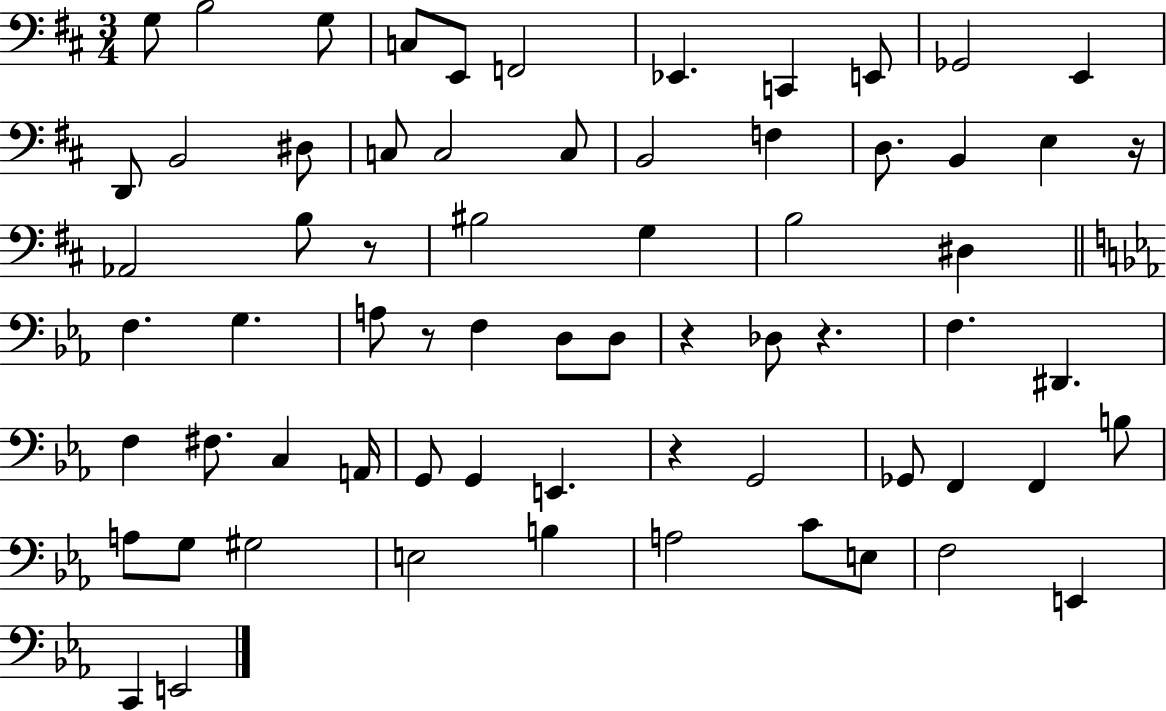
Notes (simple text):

G3/e B3/h G3/e C3/e E2/e F2/h Eb2/q. C2/q E2/e Gb2/h E2/q D2/e B2/h D#3/e C3/e C3/h C3/e B2/h F3/q D3/e. B2/q E3/q R/s Ab2/h B3/e R/e B#3/h G3/q B3/h D#3/q F3/q. G3/q. A3/e R/e F3/q D3/e D3/e R/q Db3/e R/q. F3/q. D#2/q. F3/q F#3/e. C3/q A2/s G2/e G2/q E2/q. R/q G2/h Gb2/e F2/q F2/q B3/e A3/e G3/e G#3/h E3/h B3/q A3/h C4/e E3/e F3/h E2/q C2/q E2/h